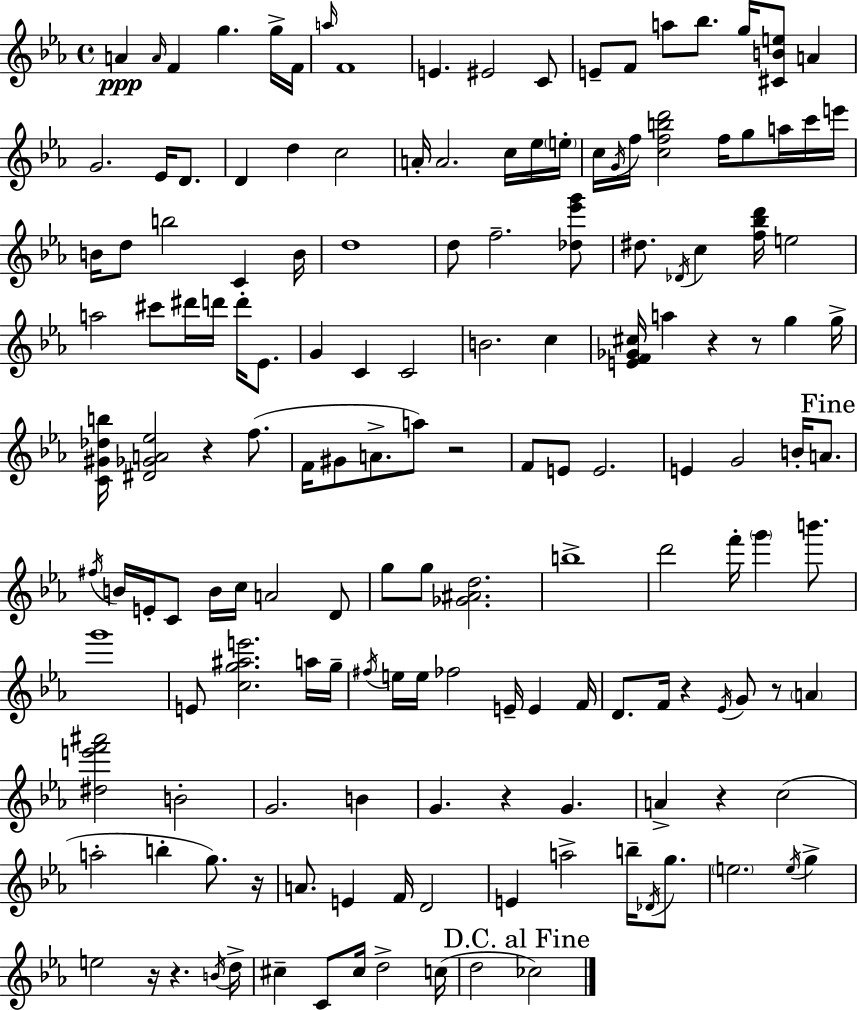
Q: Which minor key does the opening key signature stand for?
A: C minor